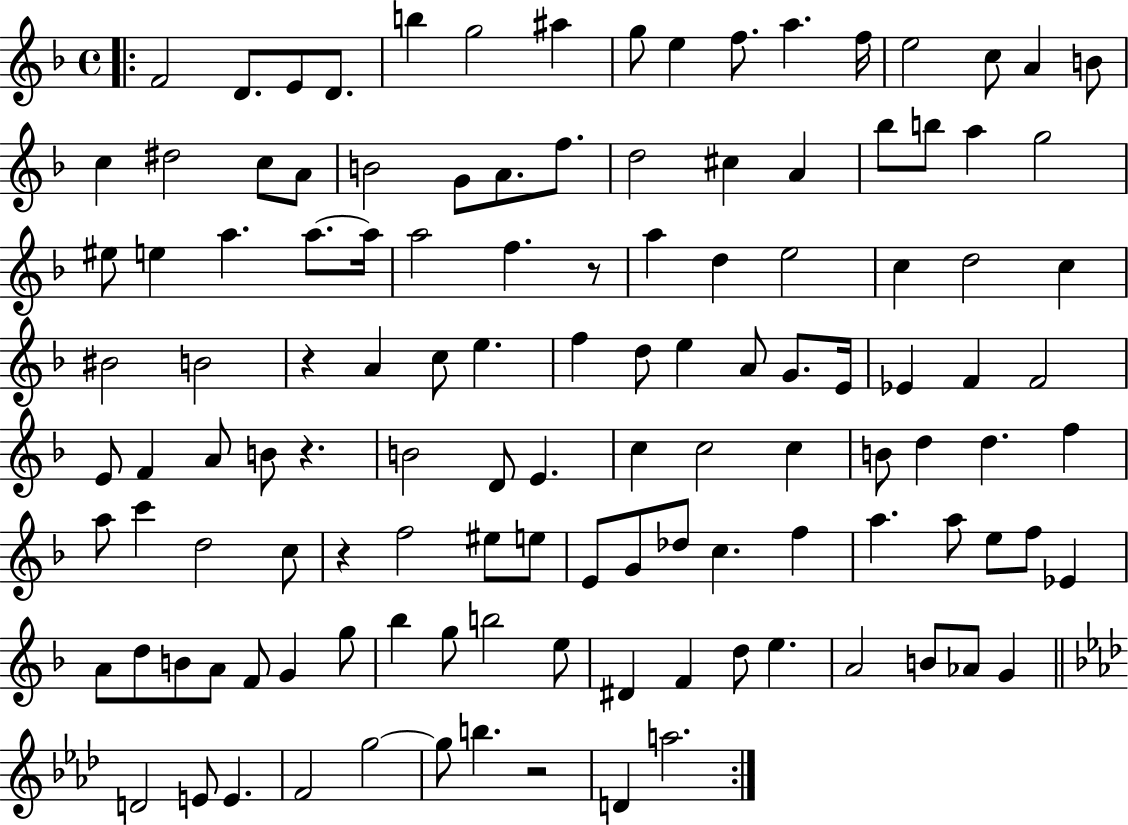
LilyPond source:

{
  \clef treble
  \time 4/4
  \defaultTimeSignature
  \key f \major
  \repeat volta 2 { \bar ".|:" f'2 d'8. e'8 d'8. | b''4 g''2 ais''4 | g''8 e''4 f''8. a''4. f''16 | e''2 c''8 a'4 b'8 | \break c''4 dis''2 c''8 a'8 | b'2 g'8 a'8. f''8. | d''2 cis''4 a'4 | bes''8 b''8 a''4 g''2 | \break eis''8 e''4 a''4. a''8.~ a''16 | a''2 f''4. r8 | a''4 d''4 e''2 | c''4 d''2 c''4 | \break bis'2 b'2 | r4 a'4 c''8 e''4. | f''4 d''8 e''4 a'8 g'8. e'16 | ees'4 f'4 f'2 | \break e'8 f'4 a'8 b'8 r4. | b'2 d'8 e'4. | c''4 c''2 c''4 | b'8 d''4 d''4. f''4 | \break a''8 c'''4 d''2 c''8 | r4 f''2 eis''8 e''8 | e'8 g'8 des''8 c''4. f''4 | a''4. a''8 e''8 f''8 ees'4 | \break a'8 d''8 b'8 a'8 f'8 g'4 g''8 | bes''4 g''8 b''2 e''8 | dis'4 f'4 d''8 e''4. | a'2 b'8 aes'8 g'4 | \break \bar "||" \break \key f \minor d'2 e'8 e'4. | f'2 g''2~ | g''8 b''4. r2 | d'4 a''2. | \break }
}